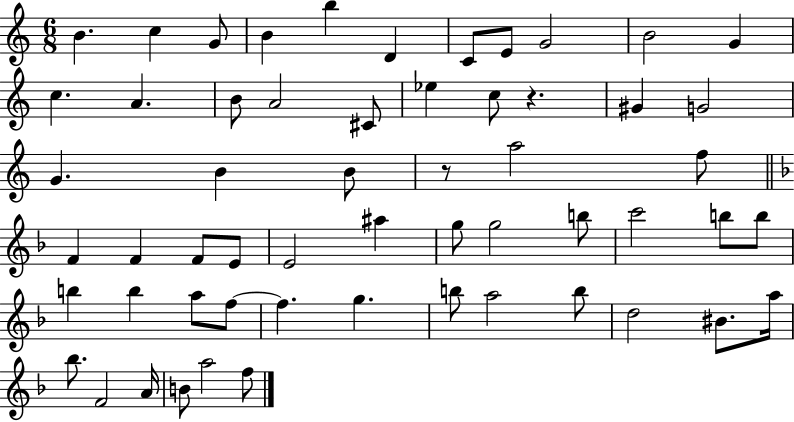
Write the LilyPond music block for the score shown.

{
  \clef treble
  \numericTimeSignature
  \time 6/8
  \key c \major
  b'4. c''4 g'8 | b'4 b''4 d'4 | c'8 e'8 g'2 | b'2 g'4 | \break c''4. a'4. | b'8 a'2 cis'8 | ees''4 c''8 r4. | gis'4 g'2 | \break g'4. b'4 b'8 | r8 a''2 f''8 | \bar "||" \break \key f \major f'4 f'4 f'8 e'8 | e'2 ais''4 | g''8 g''2 b''8 | c'''2 b''8 b''8 | \break b''4 b''4 a''8 f''8~ | f''4. g''4. | b''8 a''2 b''8 | d''2 bis'8. a''16 | \break bes''8. f'2 a'16 | b'8 a''2 f''8 | \bar "|."
}